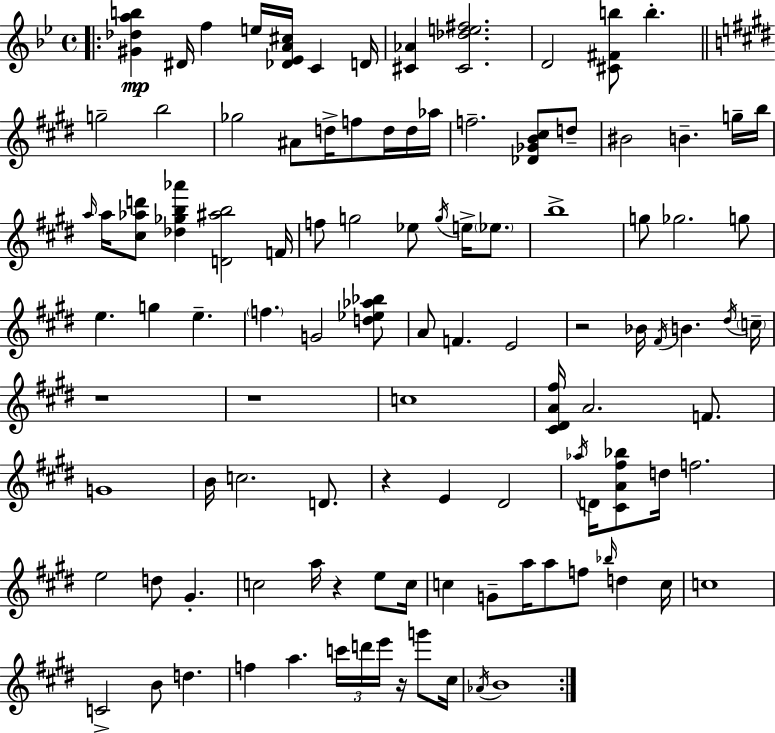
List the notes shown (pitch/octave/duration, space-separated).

[G#4,Db5,A5,B5]/q D#4/s F5/q E5/s [Db4,Eb4,A4,C#5]/s C4/q D4/s [C#4,Ab4]/q [C#4,Db5,E5,F#5]/h. D4/h [C#4,F#4,B5]/e B5/q. G5/h B5/h Gb5/h A#4/e D5/s F5/e D5/s D5/s Ab5/s F5/h. [Db4,Gb4,B4,C#5]/e D5/e B#4/h B4/q. G5/s B5/s {A5/s} A5/s [C#5,Ab5,D6]/e [Db5,Gb5,B5,Ab6]/q [D4,A#5,B5]/h F4/s F5/e G5/h Eb5/e {G5/s} E5/s Eb5/e. B5/w G5/e Gb5/h. G5/e E5/q. G5/q E5/q. F5/q. G4/h [D5,Eb5,Ab5,Bb5]/e A4/e F4/q. E4/h R/h Bb4/s {F#4/s} B4/q. {D#5/s} C5/s R/w R/w C5/w [C#4,D#4,A4,F#5]/s A4/h. F4/e. G4/w B4/s C5/h. D4/e. R/q E4/q D#4/h {Ab5/s} D4/s [C#4,A4,F#5,Bb5]/e D5/s F5/h. E5/h D5/e G#4/q. C5/h A5/s R/q E5/e C5/s C5/q G4/e A5/s A5/e F5/e {Bb5/s} D5/q C5/s C5/w C4/h B4/e D5/q. F5/q A5/q. 3(C6/s D6/s E6/s) R/s G6/e C#5/s {Ab4/s} B4/w